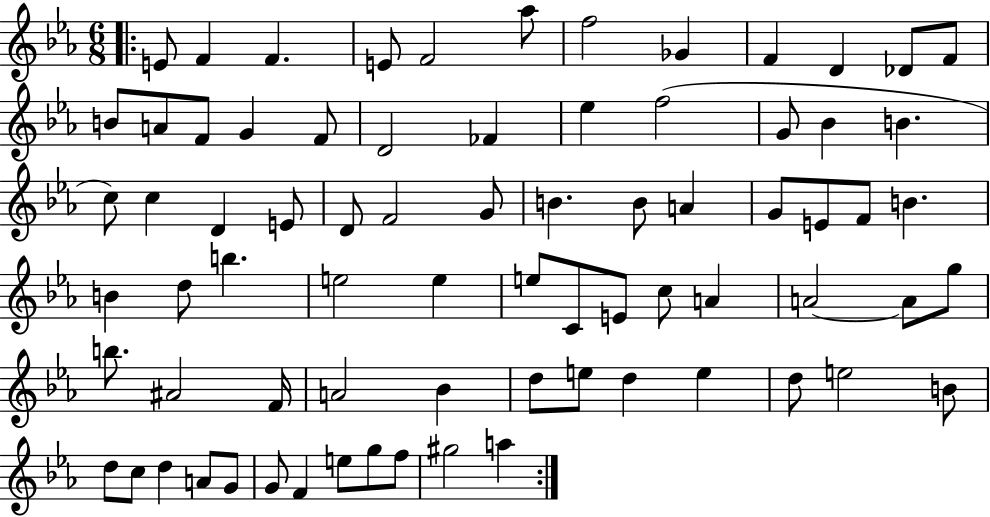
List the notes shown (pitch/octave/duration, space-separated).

E4/e F4/q F4/q. E4/e F4/h Ab5/e F5/h Gb4/q F4/q D4/q Db4/e F4/e B4/e A4/e F4/e G4/q F4/e D4/h Fb4/q Eb5/q F5/h G4/e Bb4/q B4/q. C5/e C5/q D4/q E4/e D4/e F4/h G4/e B4/q. B4/e A4/q G4/e E4/e F4/e B4/q. B4/q D5/e B5/q. E5/h E5/q E5/e C4/e E4/e C5/e A4/q A4/h A4/e G5/e B5/e. A#4/h F4/s A4/h Bb4/q D5/e E5/e D5/q E5/q D5/e E5/h B4/e D5/e C5/e D5/q A4/e G4/e G4/e F4/q E5/e G5/e F5/e G#5/h A5/q